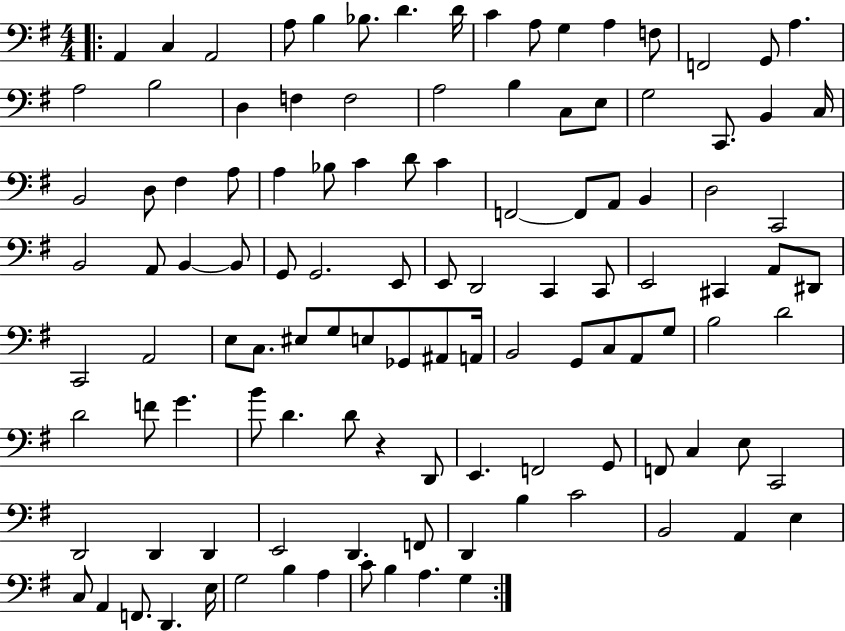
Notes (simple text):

A2/q C3/q A2/h A3/e B3/q Bb3/e. D4/q. D4/s C4/q A3/e G3/q A3/q F3/e F2/h G2/e A3/q. A3/h B3/h D3/q F3/q F3/h A3/h B3/q C3/e E3/e G3/h C2/e. B2/q C3/s B2/h D3/e F#3/q A3/e A3/q Bb3/e C4/q D4/e C4/q F2/h F2/e A2/e B2/q D3/h C2/h B2/h A2/e B2/q B2/e G2/e G2/h. E2/e E2/e D2/h C2/q C2/e E2/h C#2/q A2/e D#2/e C2/h A2/h E3/e C3/e. E#3/e G3/e E3/e Gb2/e A#2/e A2/s B2/h G2/e C3/e A2/e G3/e B3/h D4/h D4/h F4/e G4/q. B4/e D4/q. D4/e R/q D2/e E2/q. F2/h G2/e F2/e C3/q E3/e C2/h D2/h D2/q D2/q E2/h D2/q. F2/e D2/q B3/q C4/h B2/h A2/q E3/q C3/e A2/q F2/e. D2/q. E3/s G3/h B3/q A3/q C4/e B3/q A3/q. G3/q